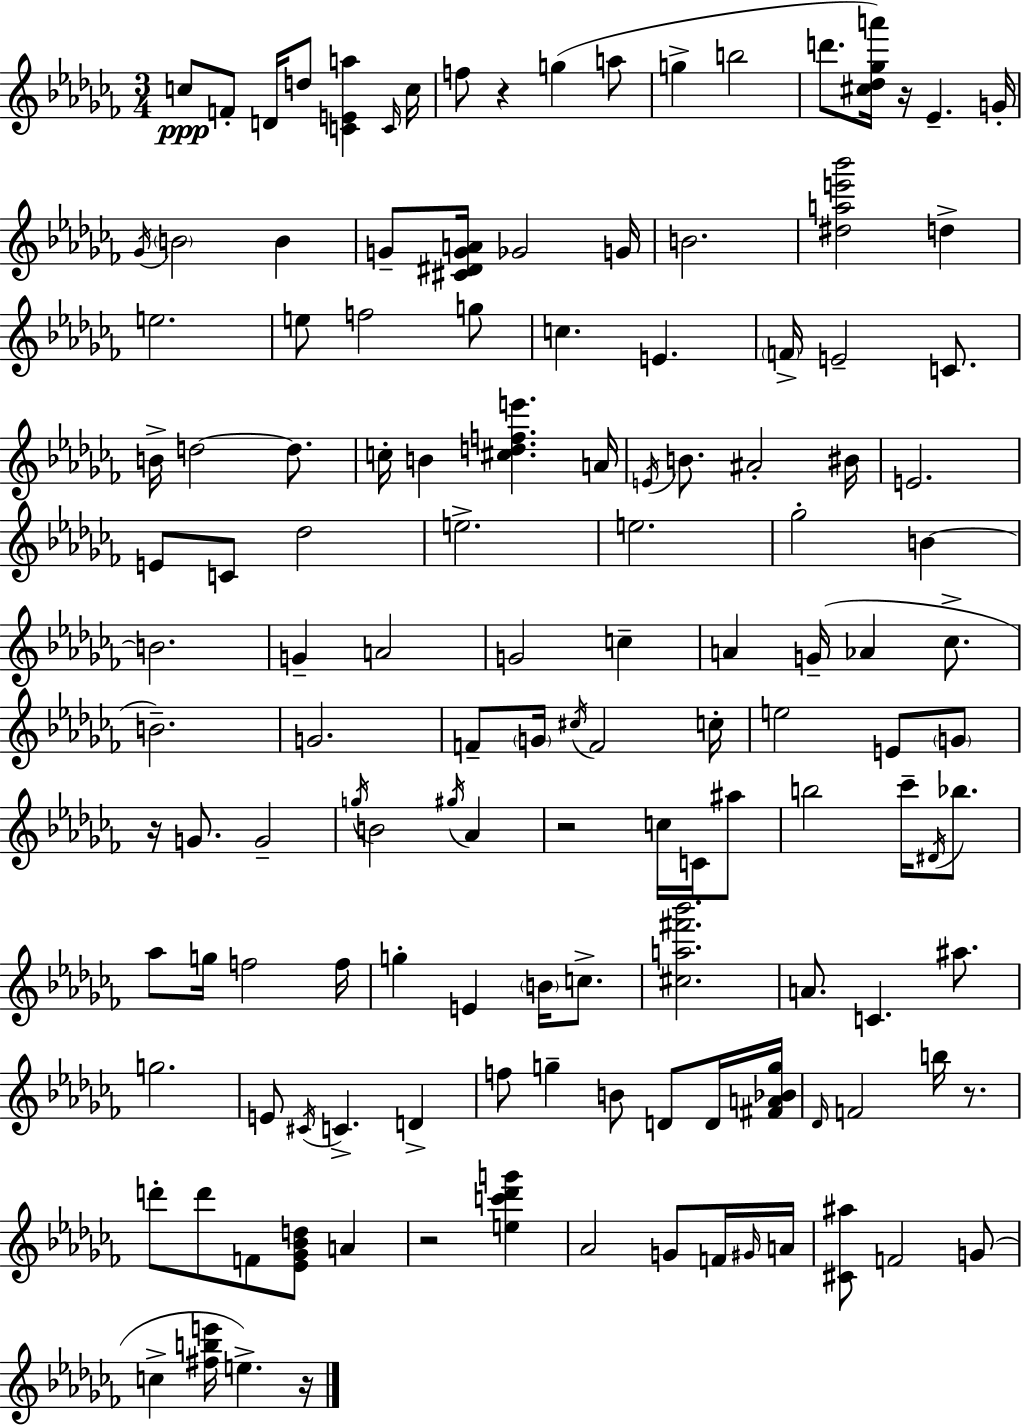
C5/e F4/e D4/s D5/e [C4,E4,A5]/q {C4/s} C5/s F5/e R/q G5/q A5/e G5/q B5/h D6/e. [C#5,Db5,Gb5,A6]/s R/s Eb4/q. G4/s {Gb4/s} B4/h B4/q G4/e [C#4,D#4,G4,A4]/s Gb4/h G4/s B4/h. [D#5,A5,E6,Bb6]/h D5/q E5/h. E5/e F5/h G5/e C5/q. E4/q. F4/s E4/h C4/e. B4/s D5/h D5/e. C5/s B4/q [C#5,D5,F5,E6]/q. A4/s {E4/s} B4/e. A#4/h B#4/s E4/h. E4/e C4/e Db5/h E5/h. E5/h. Gb5/h B4/q B4/h. G4/q A4/h G4/h C5/q A4/q G4/s Ab4/q Cb5/e. B4/h. G4/h. F4/e G4/s {C#5/s} F4/h C5/s E5/h E4/e G4/e R/s G4/e. G4/h {G5/s} B4/h {G#5/s} Ab4/q R/h C5/s C4/s A#5/e B5/h Cb6/s {D#4/s} Bb5/e. Ab5/e G5/s F5/h F5/s G5/q E4/q B4/s C5/e. [C#5,A5,F#6,Bb6]/h. A4/e. C4/q. A#5/e. G5/h. E4/e {C#4/s} C4/q. D4/q F5/e G5/q B4/e D4/e D4/s [F#4,A4,Bb4,G5]/s {Db4/s} F4/h B5/s R/e. D6/e D6/e F4/e [Eb4,Gb4,Bb4,D5]/e A4/q R/h [E5,C6,Db6,G6]/q Ab4/h G4/e F4/s {G#4/s} A4/s [C#4,A#5]/e F4/h G4/e C5/q [F#5,B5,E6]/s E5/q. R/s